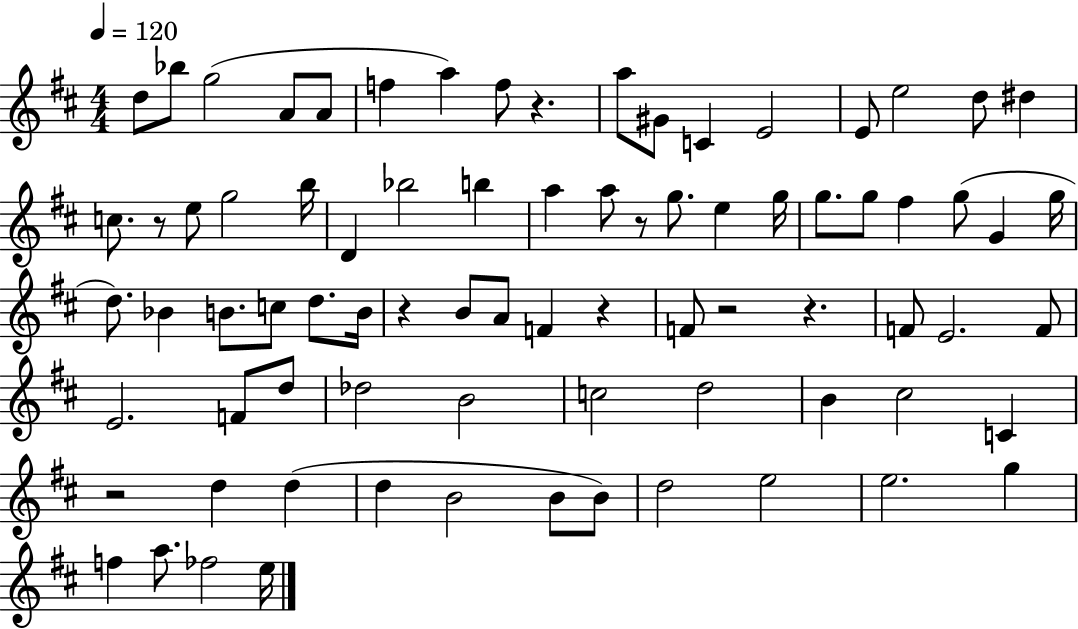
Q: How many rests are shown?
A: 8